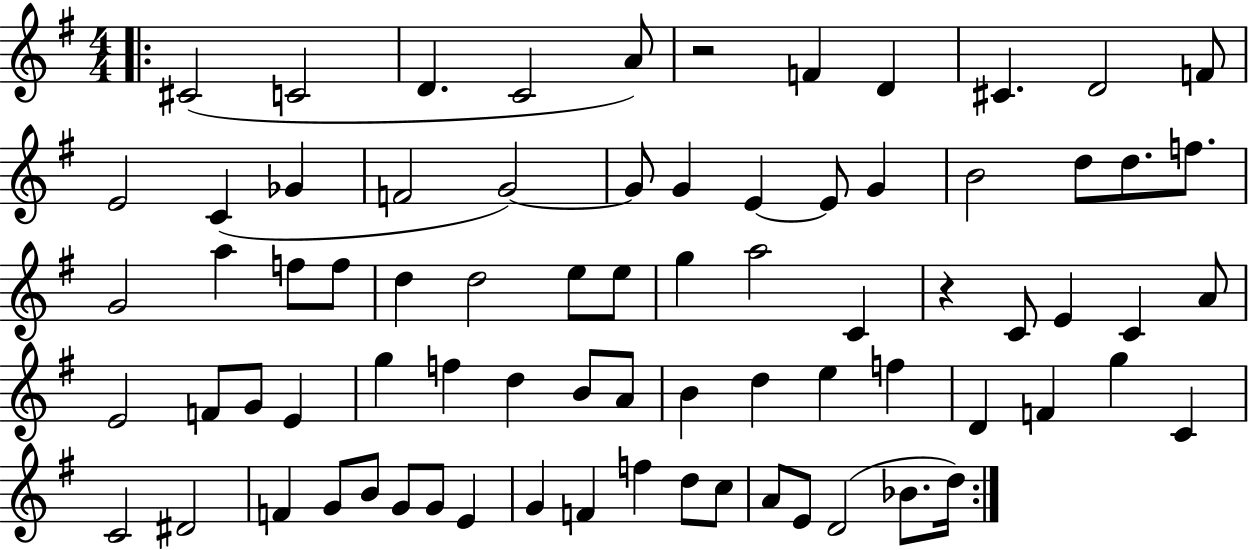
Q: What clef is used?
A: treble